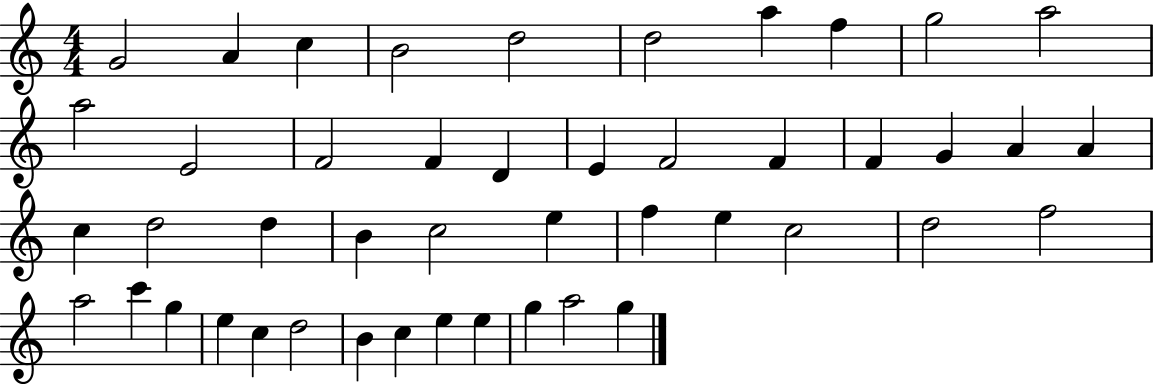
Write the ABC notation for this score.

X:1
T:
M:4/4
L:1/8
K:C
G4 A2 c2 | B4 d4 | d4 a2 f2 | g4 a4 |
a4 E4 | F4 F2 D2 | E2 F4 F2 | F2 G2 A2 A2 |
c2 d4 d2 | B2 c4 e2 | f2 e2 c4 | d4 f4 |
a4 c'2 g2 | e2 c2 d4 | B2 c2 e2 e2 | g2 a4 g2 |]